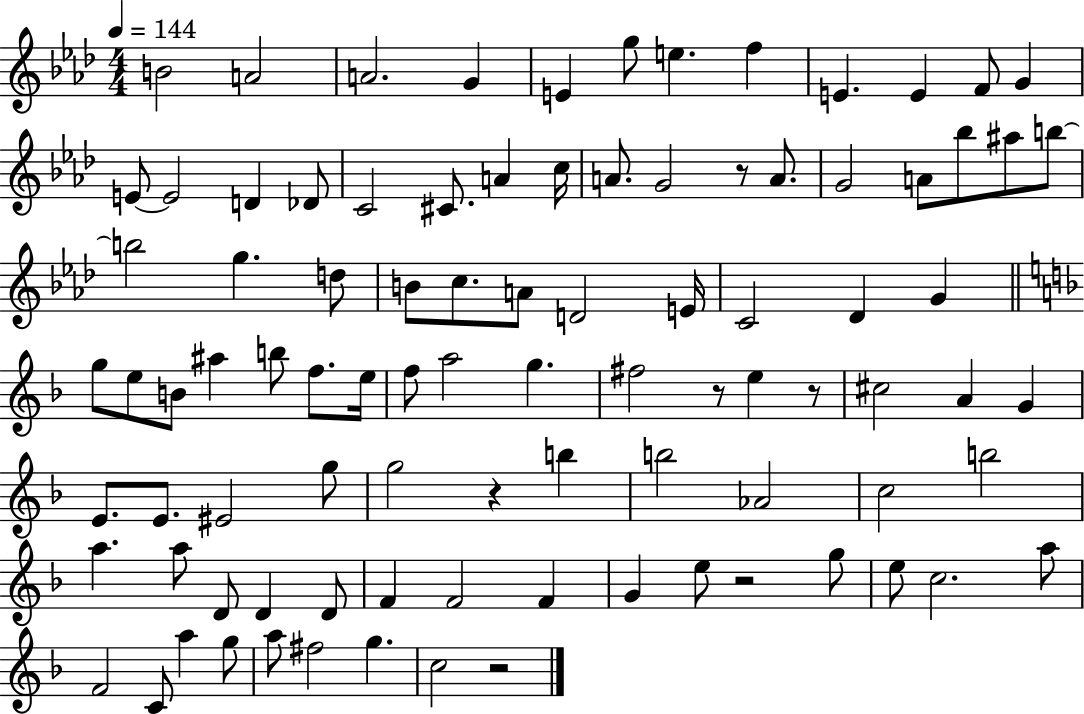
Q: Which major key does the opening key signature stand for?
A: Ab major